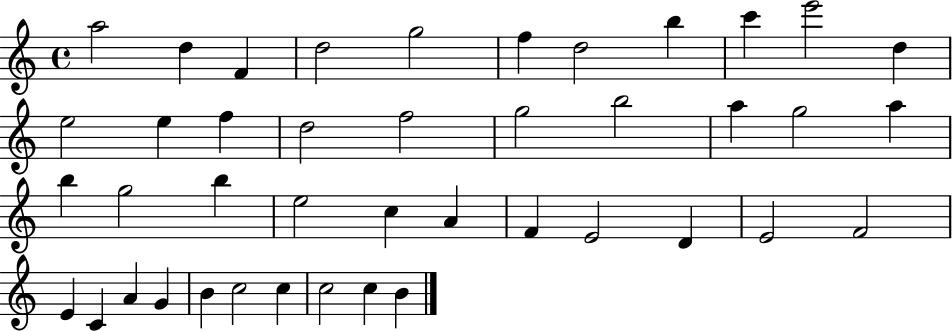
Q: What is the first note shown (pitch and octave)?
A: A5